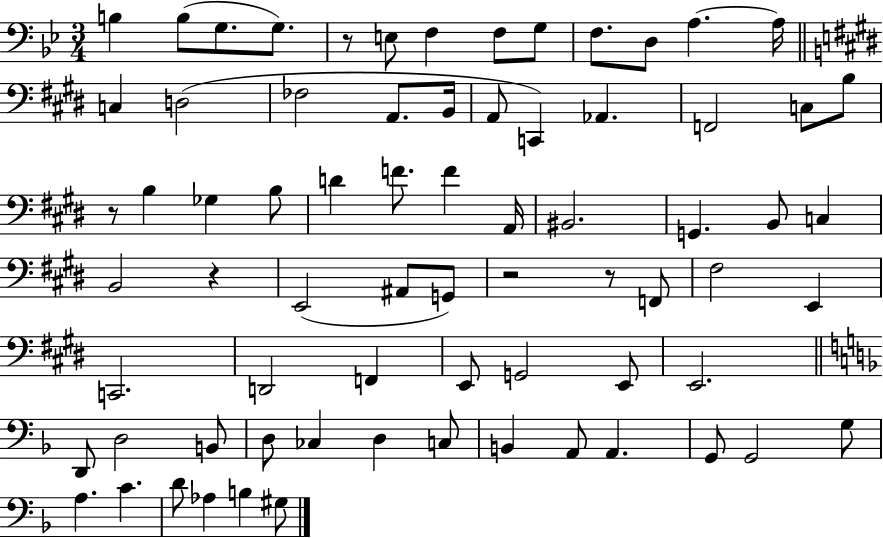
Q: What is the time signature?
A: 3/4